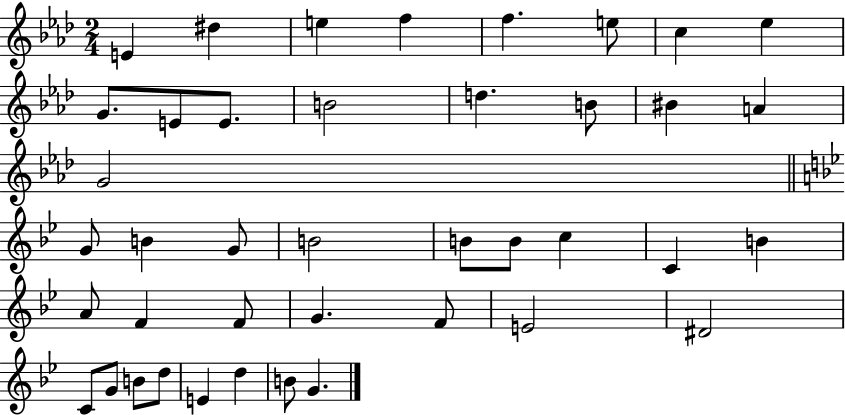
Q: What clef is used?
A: treble